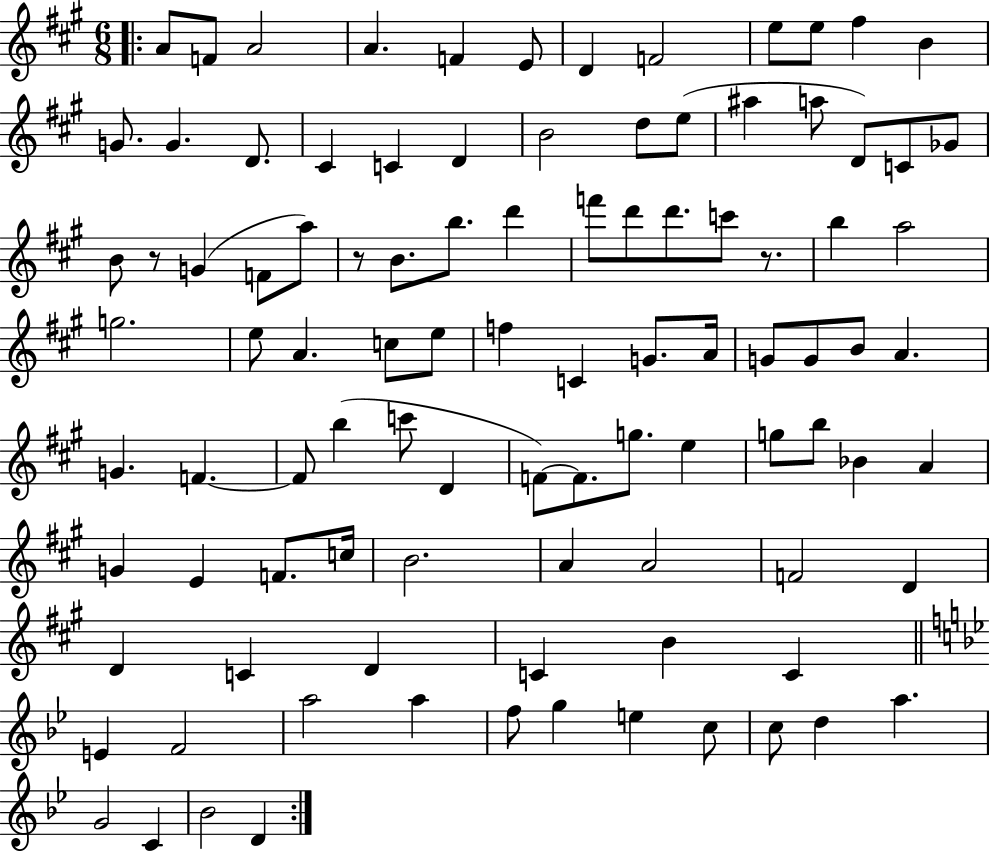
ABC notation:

X:1
T:
M:6/8
L:1/8
K:A
|: A =F A4 | A3 =F2 E | D2 =F4 | e e f2 B2 |
=G3/2 =G3 D3/2 | C2 =C2 D2 | B4 d (e | ^a2 =a D) =C _G |
B z (=G2 =F a) | z B3/2 b3/2 d'2 | =f' d' d'3/2 =c' z3/2 | b2 a4 |
=g6 | e A3 =c e | =f2 =C2 =G3/2 A/2 | =G =G B A3 |
=G3 =F3- | =F (b2 =c' D2 | =F-) =F3/2 =g3/2 e2 | =g b _B2 A2 |
=G2 E2 =F3/2 =c/2 | B6 | A2 A4 | =F4 D2 |
D2 =C2 D2 | =C2 B2 =C2 ||
K:Bb
=E2 F4 | a4 a2 | f g2 =e2 c | c d2 a3 |
G4 C2 | B4 D2 :|